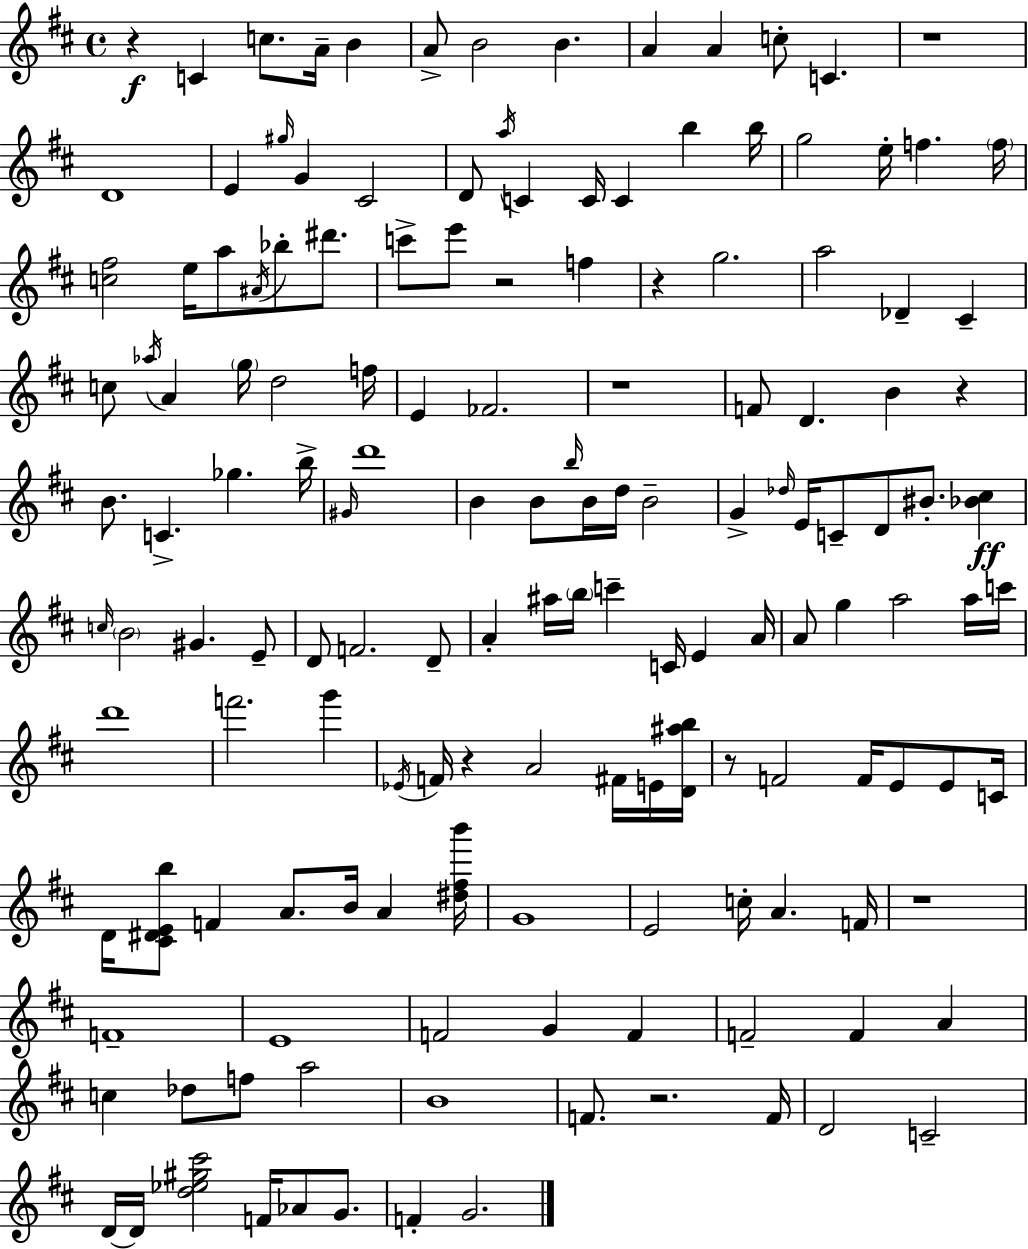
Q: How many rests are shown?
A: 10